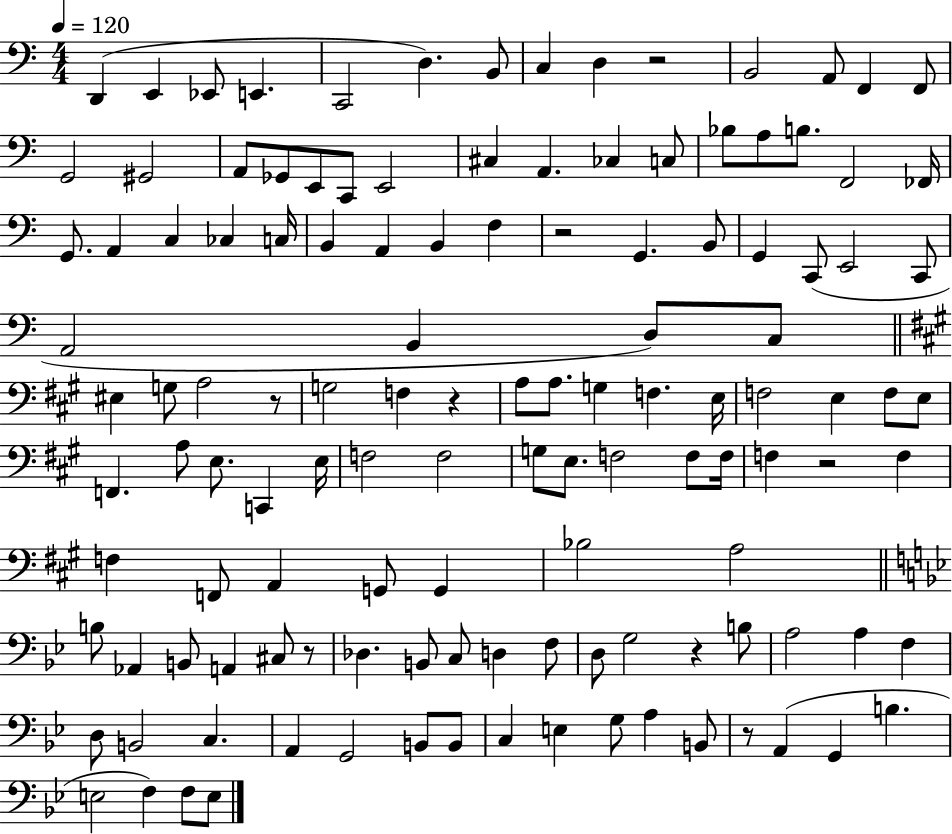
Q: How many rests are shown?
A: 8